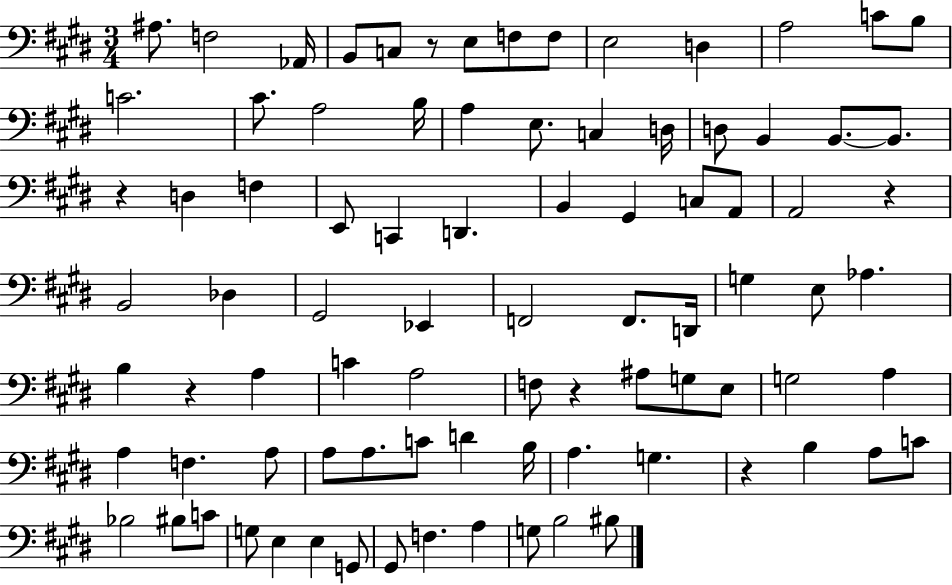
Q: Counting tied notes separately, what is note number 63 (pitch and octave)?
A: B3